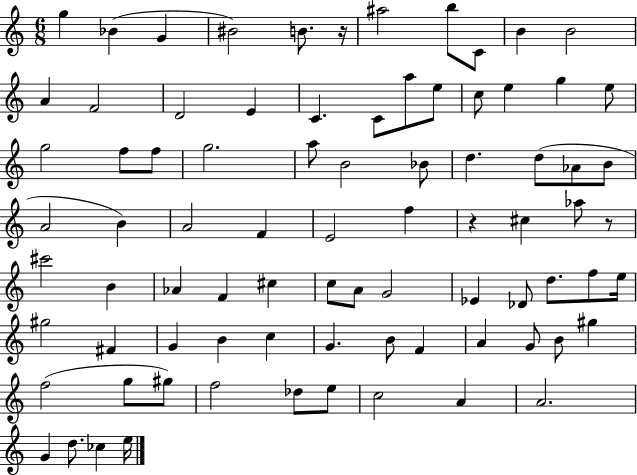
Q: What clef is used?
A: treble